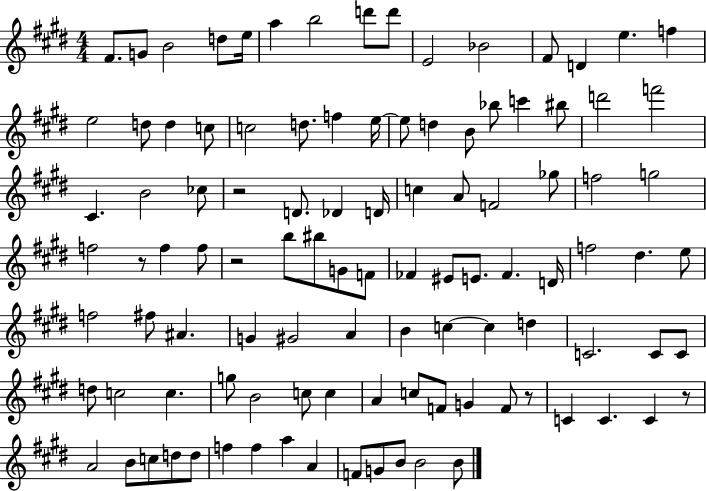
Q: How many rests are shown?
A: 5